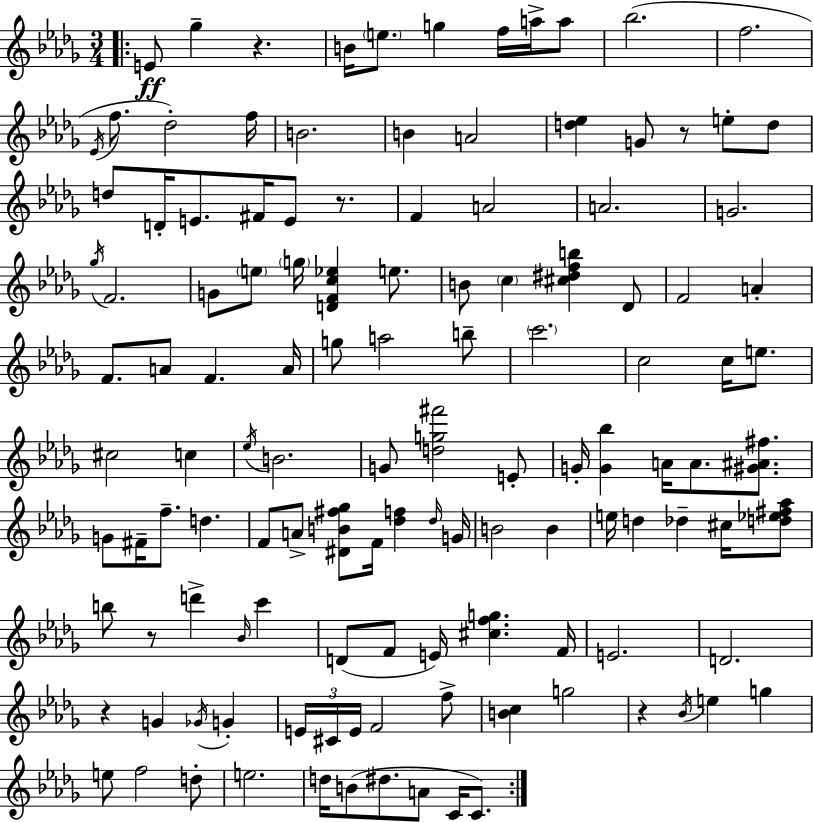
E4/e Gb5/q R/q. B4/s E5/e. G5/q F5/s A5/s A5/e Bb5/h. F5/h. {Eb4/s} F5/e. Db5/h F5/s B4/h. B4/q A4/h [D5,Eb5]/q G4/e R/e E5/e D5/e D5/e D4/s E4/e. F#4/s E4/e R/e. F4/q A4/h A4/h. G4/h. {Gb5/s} F4/h. G4/e E5/e G5/s [D4,F4,C5,Eb5]/q E5/e. B4/e C5/q [C#5,D#5,F5,B5]/q Db4/e F4/h A4/q F4/e. A4/e F4/q. A4/s G5/e A5/h B5/e C6/h. C5/h C5/s E5/e. C#5/h C5/q {Eb5/s} B4/h. G4/e [D5,G5,F#6]/h E4/e G4/s [G4,Bb5]/q A4/s A4/e. [G#4,A#4,F#5]/e. G4/e F#4/s F5/e. D5/q. F4/e A4/e [D#4,B4,F#5,Gb5]/e F4/s [Db5,F5]/q {Db5/s} G4/s B4/h B4/q E5/s D5/q Db5/q C#5/s [D5,Eb5,F#5,Ab5]/e B5/e R/e D6/q {Bb4/s} C6/q D4/e F4/e E4/s [C#5,F5,G5]/q. F4/s E4/h. D4/h. R/q G4/q {Gb4/s} G4/q 3(E4/s C#4/s E4/s) F4/h F5/e [B4,C5]/q G5/h R/q {Bb4/s} E5/q G5/q E5/e F5/h D5/e E5/h. D5/s B4/e D#5/e. A4/e C4/s C4/e.